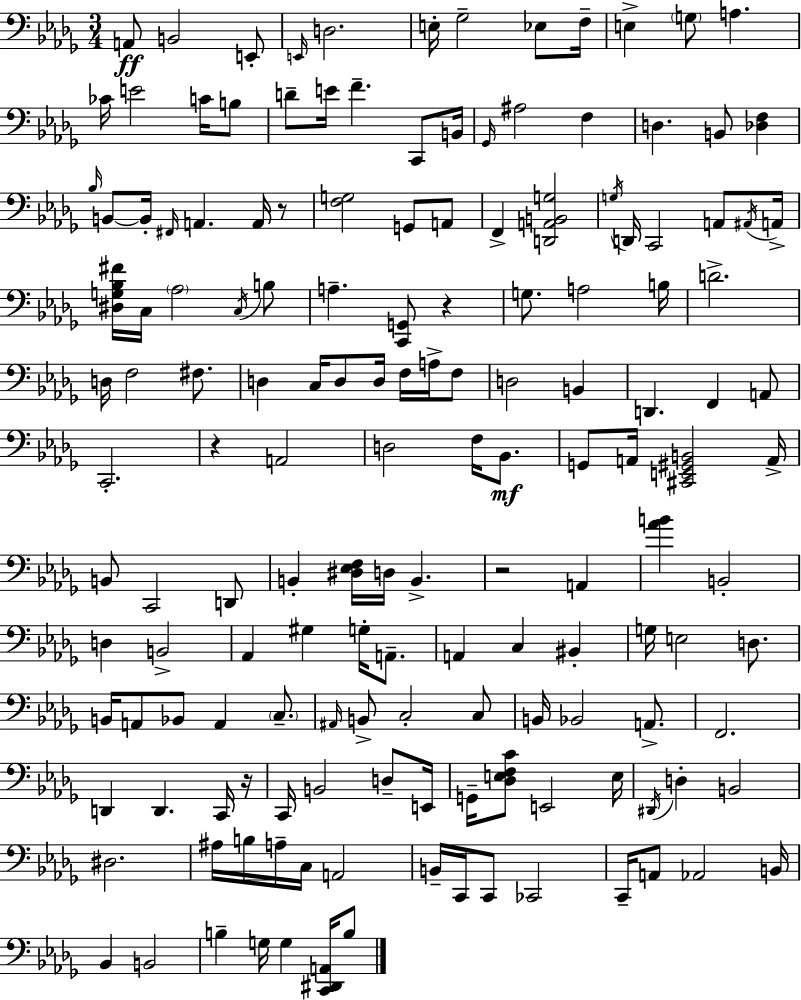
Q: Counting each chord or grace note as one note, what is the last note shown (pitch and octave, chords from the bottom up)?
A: B3